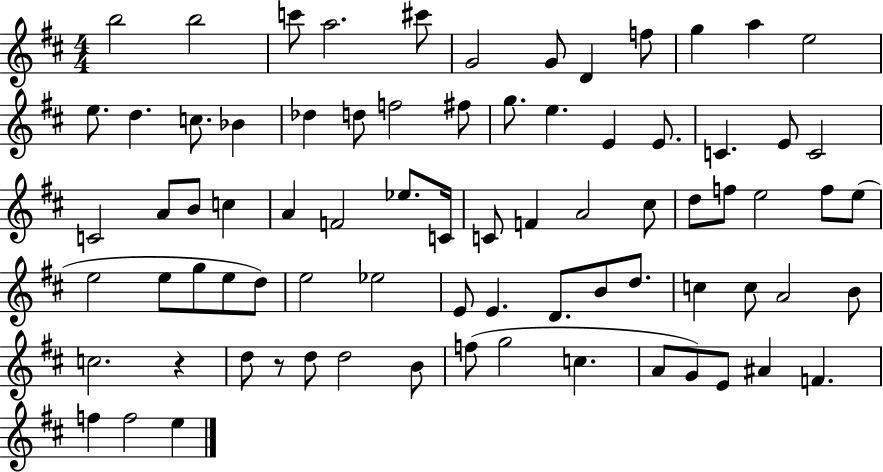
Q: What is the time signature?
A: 4/4